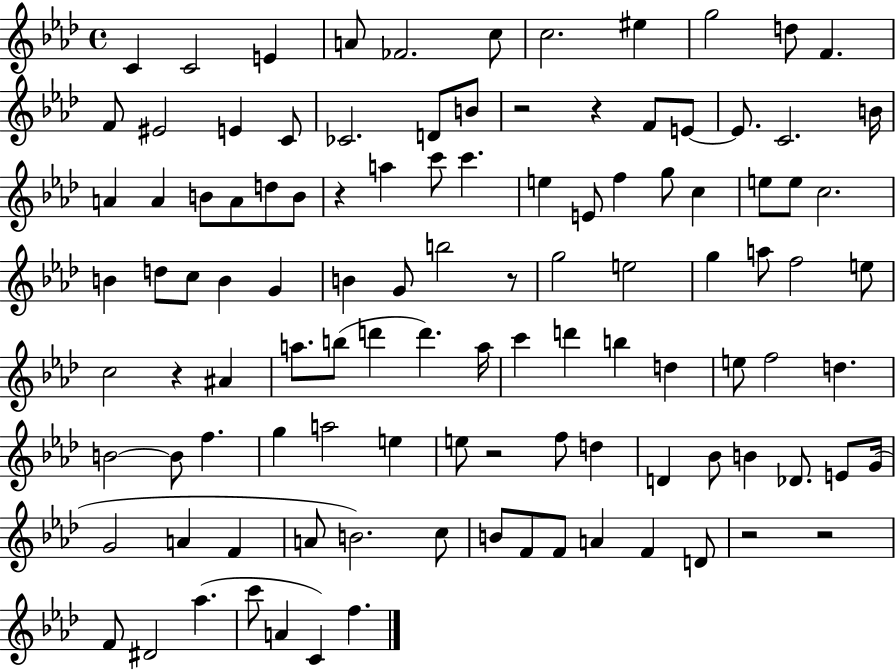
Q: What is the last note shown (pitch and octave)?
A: F5